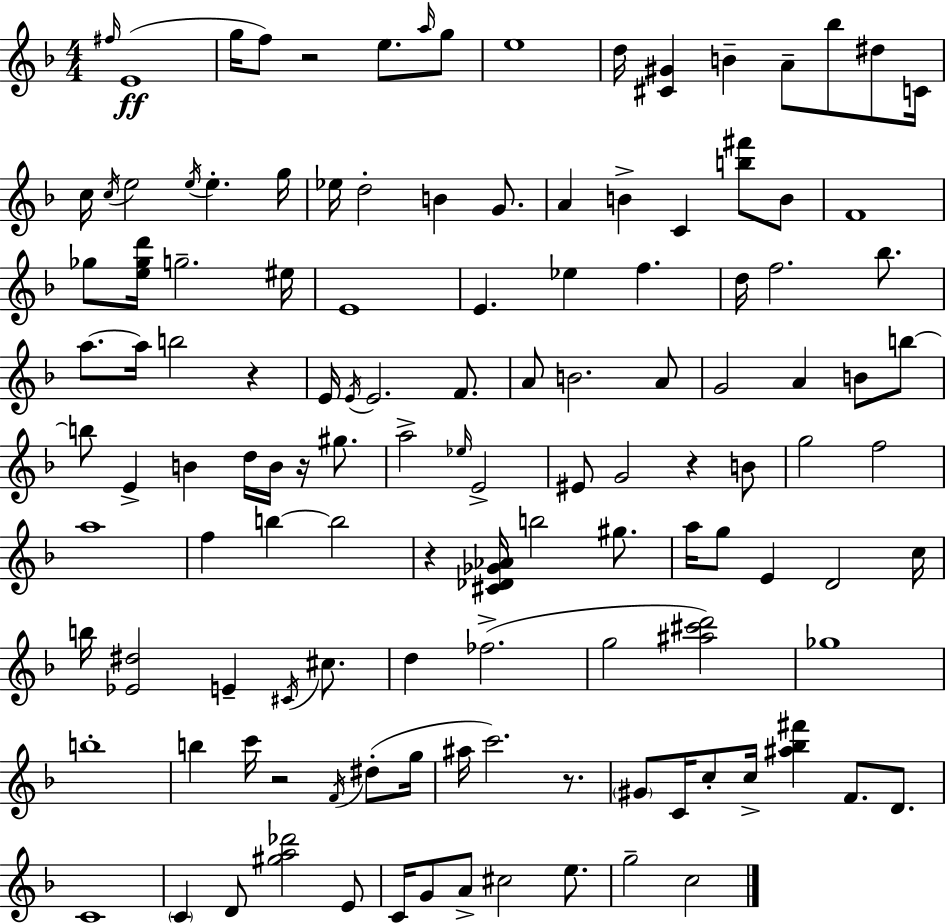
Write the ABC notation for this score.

X:1
T:
M:4/4
L:1/8
K:F
{^f/2} (!ff!E8 | g/2 f) z4 e3/2 {a/2} g | e8 | d/2 [^C^G]2 !tenuto!=B2 !tenuto!A _b ^d =C/2 |
c/2 {/c/2} e4 {/e/2} .e3 g/2 | _e/2 .d4 =B2 G3/2 | A2 !accent!=B2 C2 [=b^f'] =B | F8 |
_g [e_gd']/2 !tenuto!=g6 ^e/2 | E8 | E3 _e2 f3 | d/2 f6 b3/2 |
a3/2- a/2 =b4 z2 | E/2 {/E/2} E6 F3/2 | A =B6 A | G4 A2 =B =b- |
=b !accent!E2 =B2 d/2 =B/2 z/2 ^g3/2 | !accent!a4 {_e/2} !accent!=E4 | ^E G4 z2 =B | g4 f4 |
a8 | f2 =b2- =b4 | z2 [^C_D_G_A]/2 =b4 ^g3/2 | a/2 g E2 D4 c/2 |
=b/2 [_E^d]4 !tenuto!=E2 {/^C/2} ^c3/2 | d2 (!accent!_f6 | g4 [^a^c'd']4) | _g8 |
.=b8 | =b2 c'/2 z4 {/F/2} (.^d g/2 | ^a/2 c'6) z3/2 | ^G C/2 .c !accent!c/2 [^ab^f']2 =F3/2 D3/2 |
C8 | C2 D [^ga_d']4 E | C/2 G !accent!A ^c4 e3/2 | !tenuto!g4 c4 |]